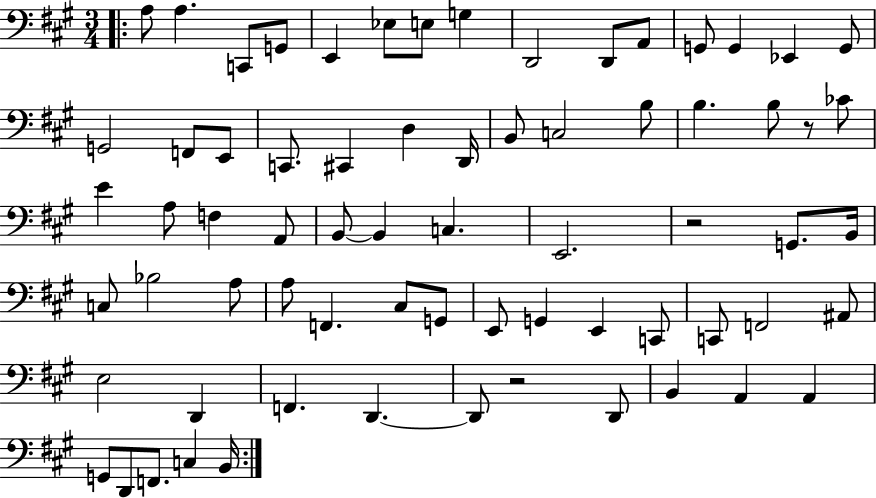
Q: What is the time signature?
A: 3/4